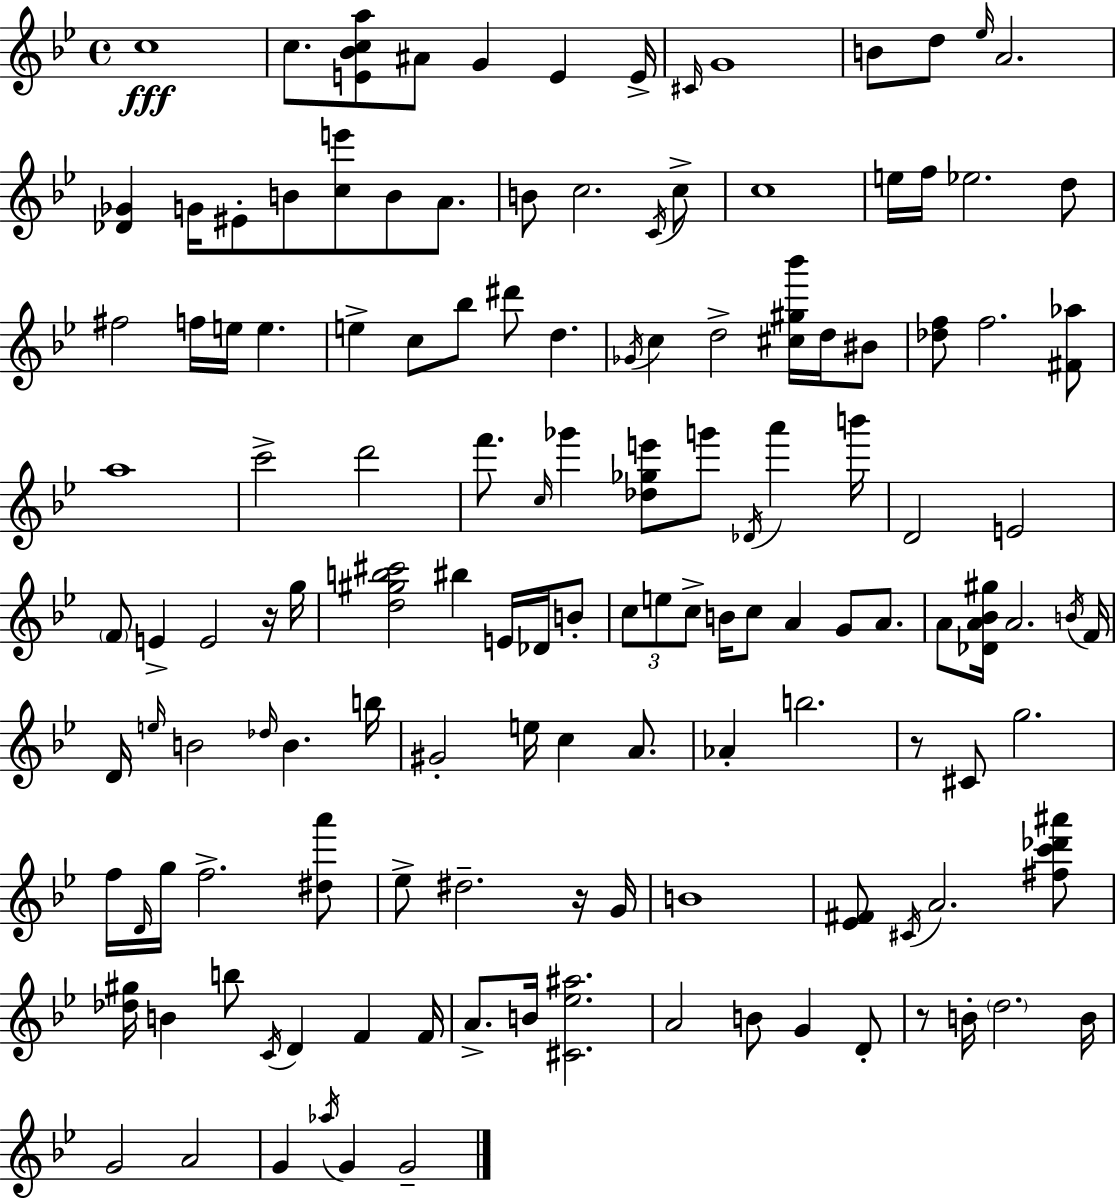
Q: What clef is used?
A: treble